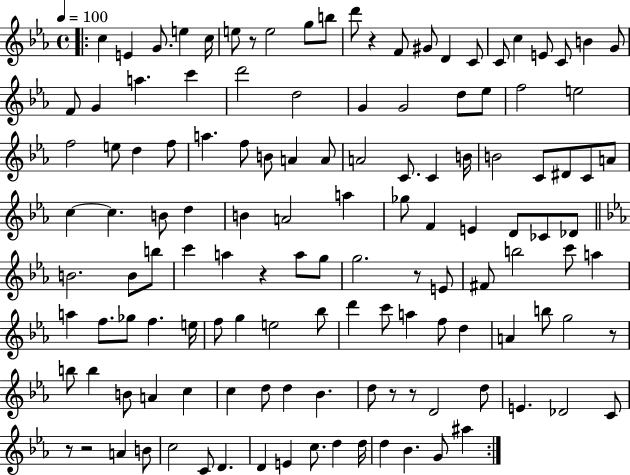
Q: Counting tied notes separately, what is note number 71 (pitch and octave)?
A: G5